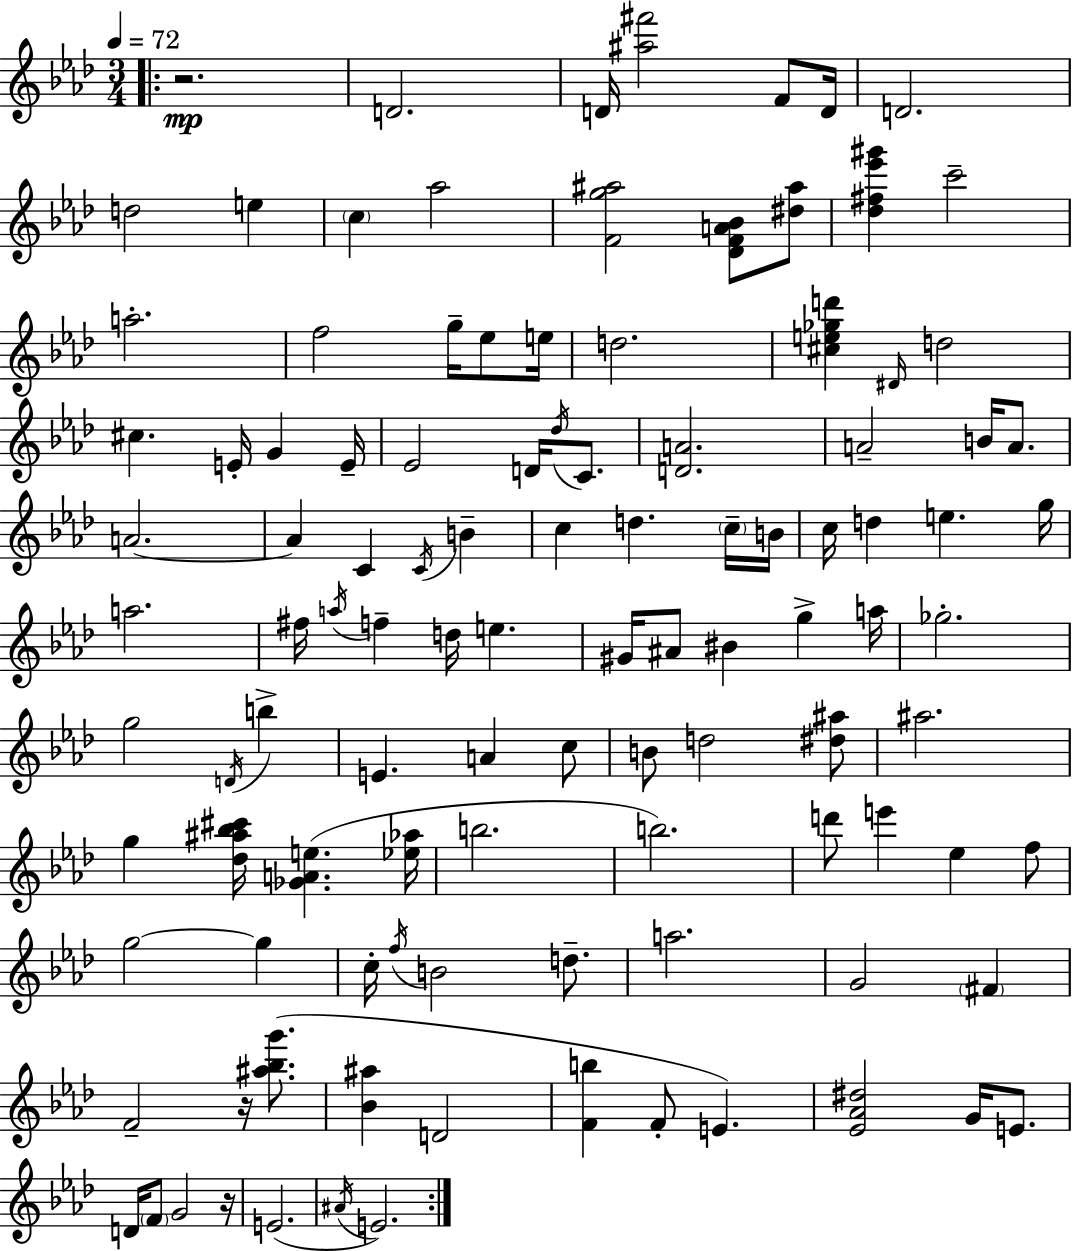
X:1
T:
M:3/4
L:1/8
Q:1/4=72
K:Ab
|: !mp!z6 | =D6 | =D/2 [^a^f']4 =F =D/2 | =D6 |
=d4 =e2 | c2 a4 | [Fg^a]4 [DF=AB] [^d^a] | [d^fe'^g']2 !tenuto!c'4 |
.=a6 | f4 !tenuto!g/2 e =e/2 | =d6 | [^c=e_g=d']2 {^D/2} =d4 |
^c3 .=E/2 G2 !tenuto!=E/2 | E4 =D/2 {/_d/2} C3/2 | [=D=A]6 | !tenuto!=A4 =B/2 =A3/2 |
=A6- | =A2 C2 {/C/2} !tenuto!=B2 | c2 =d3 !tenuto!c/2 =B/2 | c/2 =d2 =e3 g/2 |
=a6 | ^f/2 {/=a/2} !tenuto!=f2 =d/2 =e3 | ^G/2 ^A ^B2 !accent!=g2 =a/2 | ._g6 |
g4 {/=D/2} !accent!=b2 | =E3 =A2 c | =B =d4 [^d^a] | ^a6 |
g2 [d^ab^c']/2 ([_G=A=e]3 [_e_a]/2 | =b6 | =b6) | =d' =e'2 _e2 f |
g4- g2 | .c/2 {/f/2} =B4 !tenuto!=d3/2 | =a6 | G4 ^F2 |
!tenuto!F4 z/2 ([^abg']3/2 | [B^a]2 =D4 | [F=b]2 .F =E3) | [EA^d]4 G/2 =E3/2 |
=D/2 F G4 z/2 | (=E6 | {/^A/2} =E6) :|